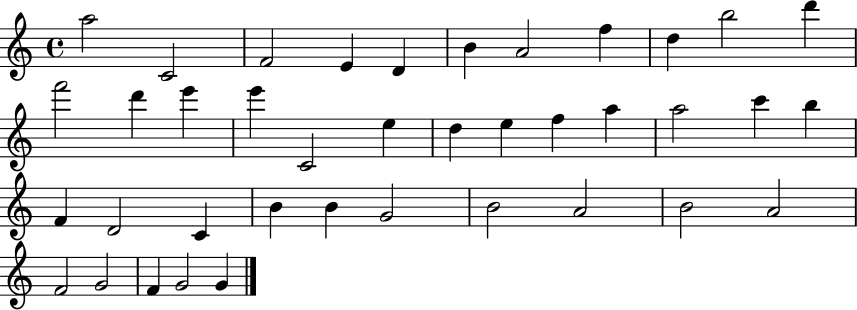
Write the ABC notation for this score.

X:1
T:
M:C
L:1/8
K:C
a4 C4 | F4 E2 D2 | B2 A4 f2 | d2 b4 d'2 |
f'4 d'2 e'2 | e'2 C4 e2 | d2 e2 f2 a2 | a4 c'2 b2 |
F2 D4 C2 | B2 B2 G4 | B4 A4 | B4 A4 |
F4 G4 | F2 G4 G2 |]